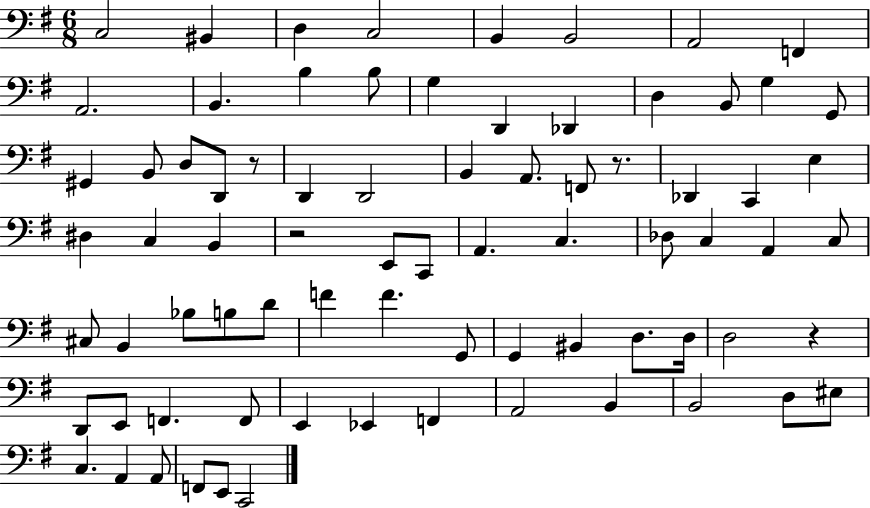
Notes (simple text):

C3/h B#2/q D3/q C3/h B2/q B2/h A2/h F2/q A2/h. B2/q. B3/q B3/e G3/q D2/q Db2/q D3/q B2/e G3/q G2/e G#2/q B2/e D3/e D2/e R/e D2/q D2/h B2/q A2/e. F2/e R/e. Db2/q C2/q E3/q D#3/q C3/q B2/q R/h E2/e C2/e A2/q. C3/q. Db3/e C3/q A2/q C3/e C#3/e B2/q Bb3/e B3/e D4/e F4/q F4/q. G2/e G2/q B#2/q D3/e. D3/s D3/h R/q D2/e E2/e F2/q. F2/e E2/q Eb2/q F2/q A2/h B2/q B2/h D3/e E#3/e C3/q. A2/q A2/e F2/e E2/e C2/h